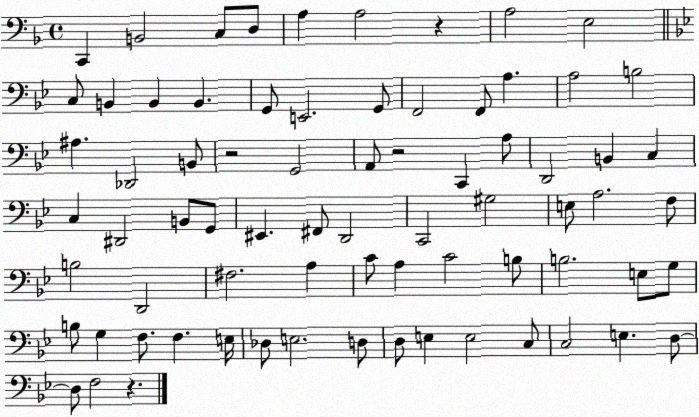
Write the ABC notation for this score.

X:1
T:
M:C
L:1/8
K:F clef=bass
C,,2 =B,,4 C, D, | A,2 A,4 z2 | A,4 E,4 ||
K:Bb clef=bass
C, =B,,2 =B,,2 =B,,3 | G,, =E,,6 G,, | F,,4 F,, A,3 | A,4 =B,4 |
^A,3 _D,,4 =B,, | z4 G,,4 | A,, z4 C,,2 A, | D,,4 =B,,2 C,2 |
C,2 ^D,,4 =B,, G,, | ^E,,3 ^F,, D,,4 | C,,4 ^G,4 | =E, A,6 F, |
=B,4 D,,4 | ^F,6 A,2 | C A,2 C4 =B, | =B,6 =E, G, |
=B, G,2 F,3/2 F,3 =E,/2 | _D, =E,6 =D, | D, =E,2 =E,4 C, | C,4 =E,3 D,- |
D, F,4 z3 |]